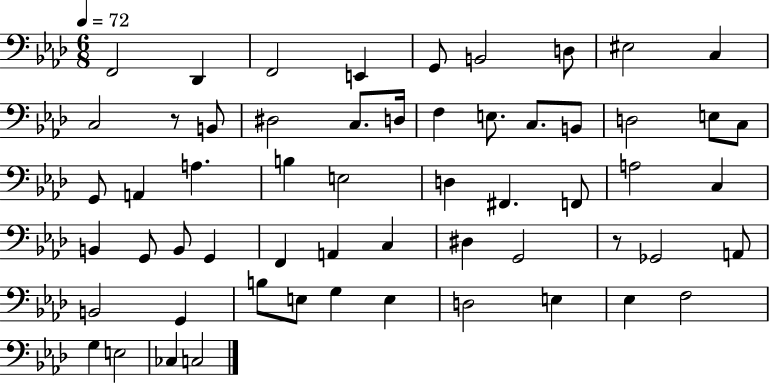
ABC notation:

X:1
T:
M:6/8
L:1/8
Q:1/4=72
K:Ab clef=bass
F,,4 D,,2 | F,,4 =E,,2 | G,, =B,,4 =D, | ^E,4 C,2 |
C,4 z =B,, | ^D,4 C,3/2 =D,/2 | F,2 =E,3/2 C,3/2 =B,, | =D,4 =E, C, |
G,, =A,,2 =A,3 | =B,2 =E,4 | =D,2 ^F,,3 =F,, | =A,4 C,2 |
=B,,2 G,, =B,, G,,2 | F,,2 =A,,2 C,2 | ^D,2 G,,4 | z _G,,4 =A,, |
=B,,4 G,,2 | =B, =E, G,2 =E,2 | =D,4 =E,2 | E,2 F,4 |
G,2 =E,4 | _C,2 =C,4 |]